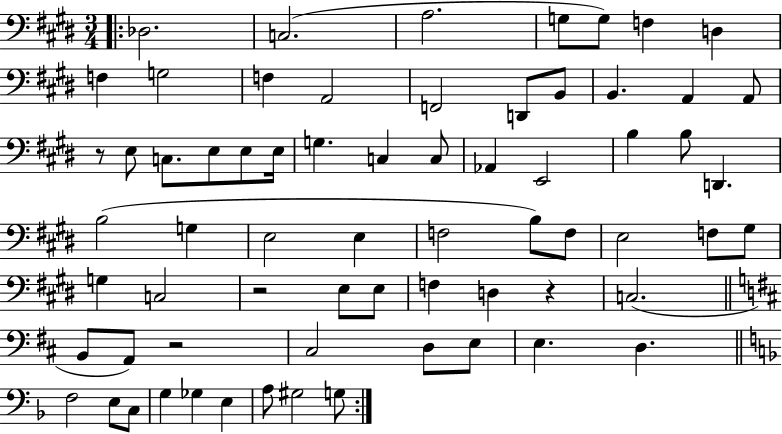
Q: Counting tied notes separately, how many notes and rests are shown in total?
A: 67